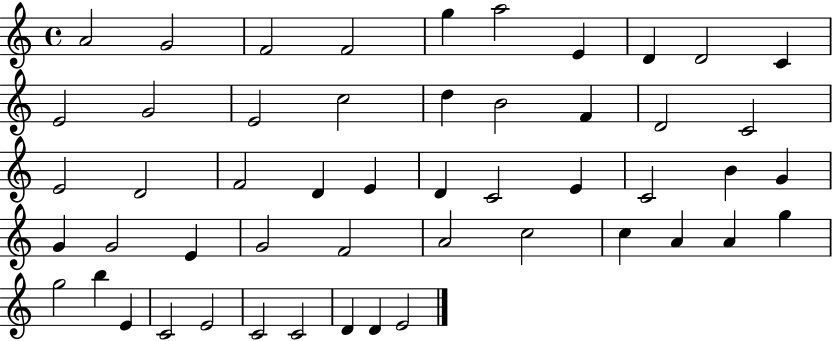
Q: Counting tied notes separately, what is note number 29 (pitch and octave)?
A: B4